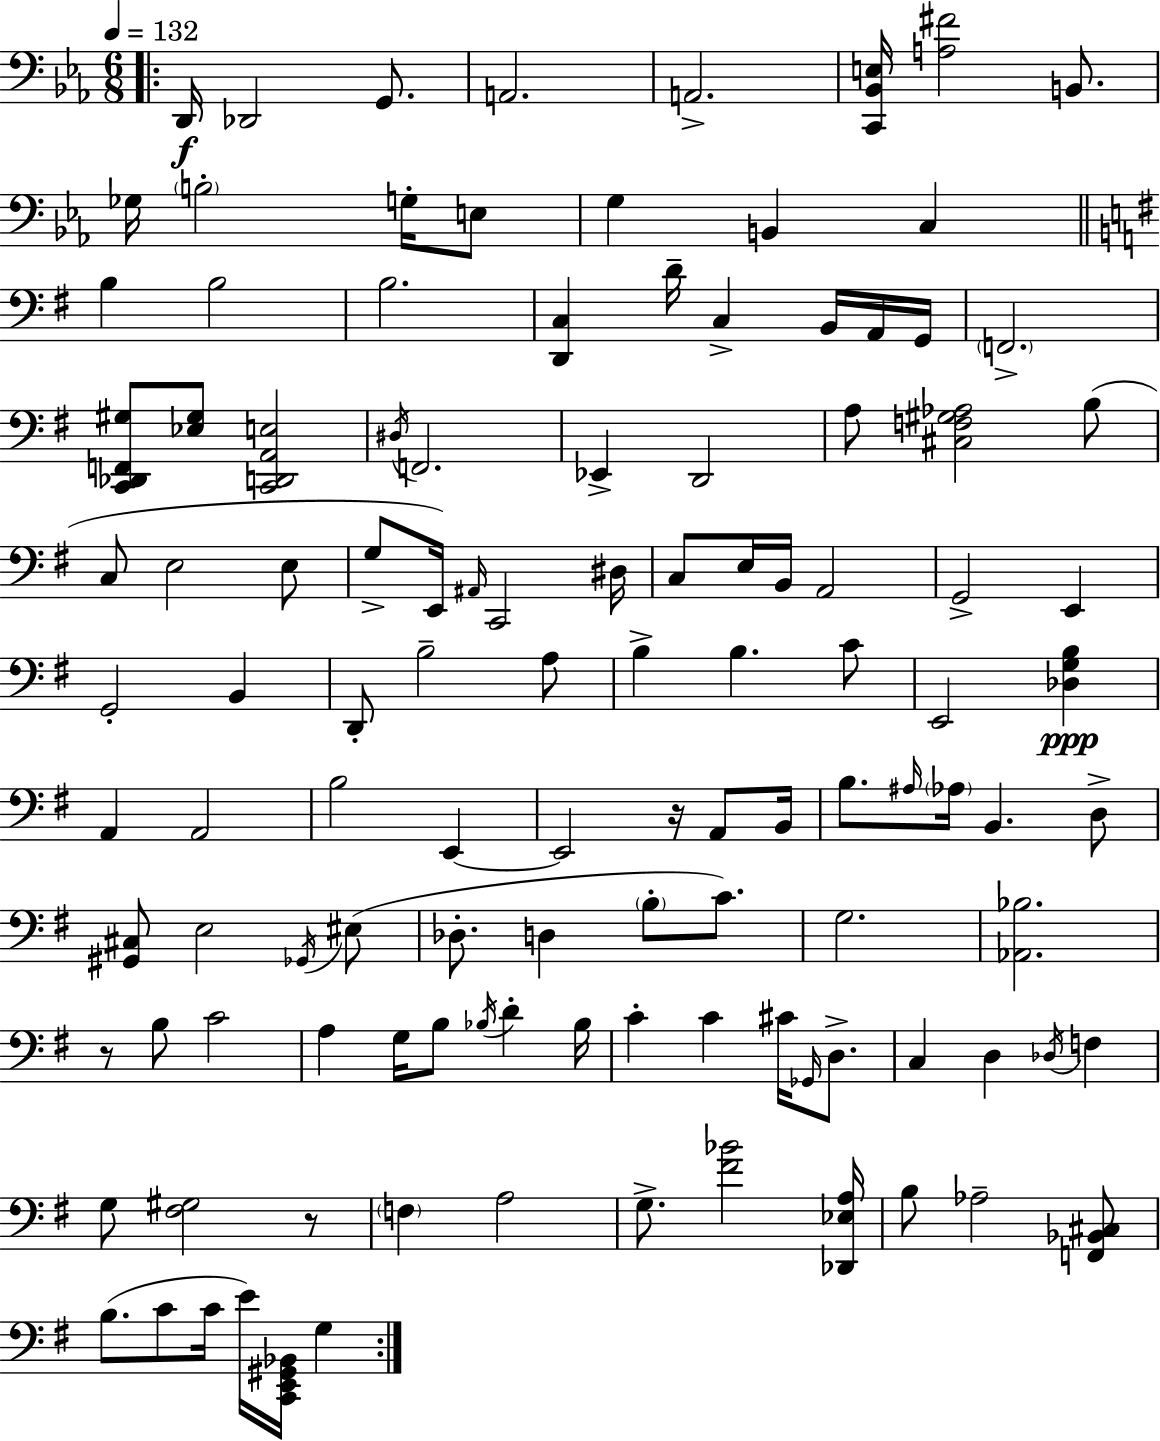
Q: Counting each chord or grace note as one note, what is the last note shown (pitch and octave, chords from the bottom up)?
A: G3